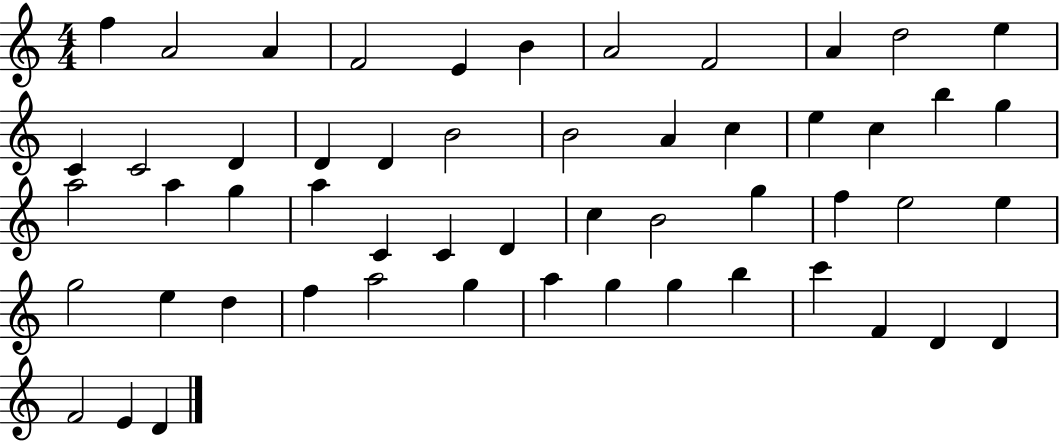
{
  \clef treble
  \numericTimeSignature
  \time 4/4
  \key c \major
  f''4 a'2 a'4 | f'2 e'4 b'4 | a'2 f'2 | a'4 d''2 e''4 | \break c'4 c'2 d'4 | d'4 d'4 b'2 | b'2 a'4 c''4 | e''4 c''4 b''4 g''4 | \break a''2 a''4 g''4 | a''4 c'4 c'4 d'4 | c''4 b'2 g''4 | f''4 e''2 e''4 | \break g''2 e''4 d''4 | f''4 a''2 g''4 | a''4 g''4 g''4 b''4 | c'''4 f'4 d'4 d'4 | \break f'2 e'4 d'4 | \bar "|."
}